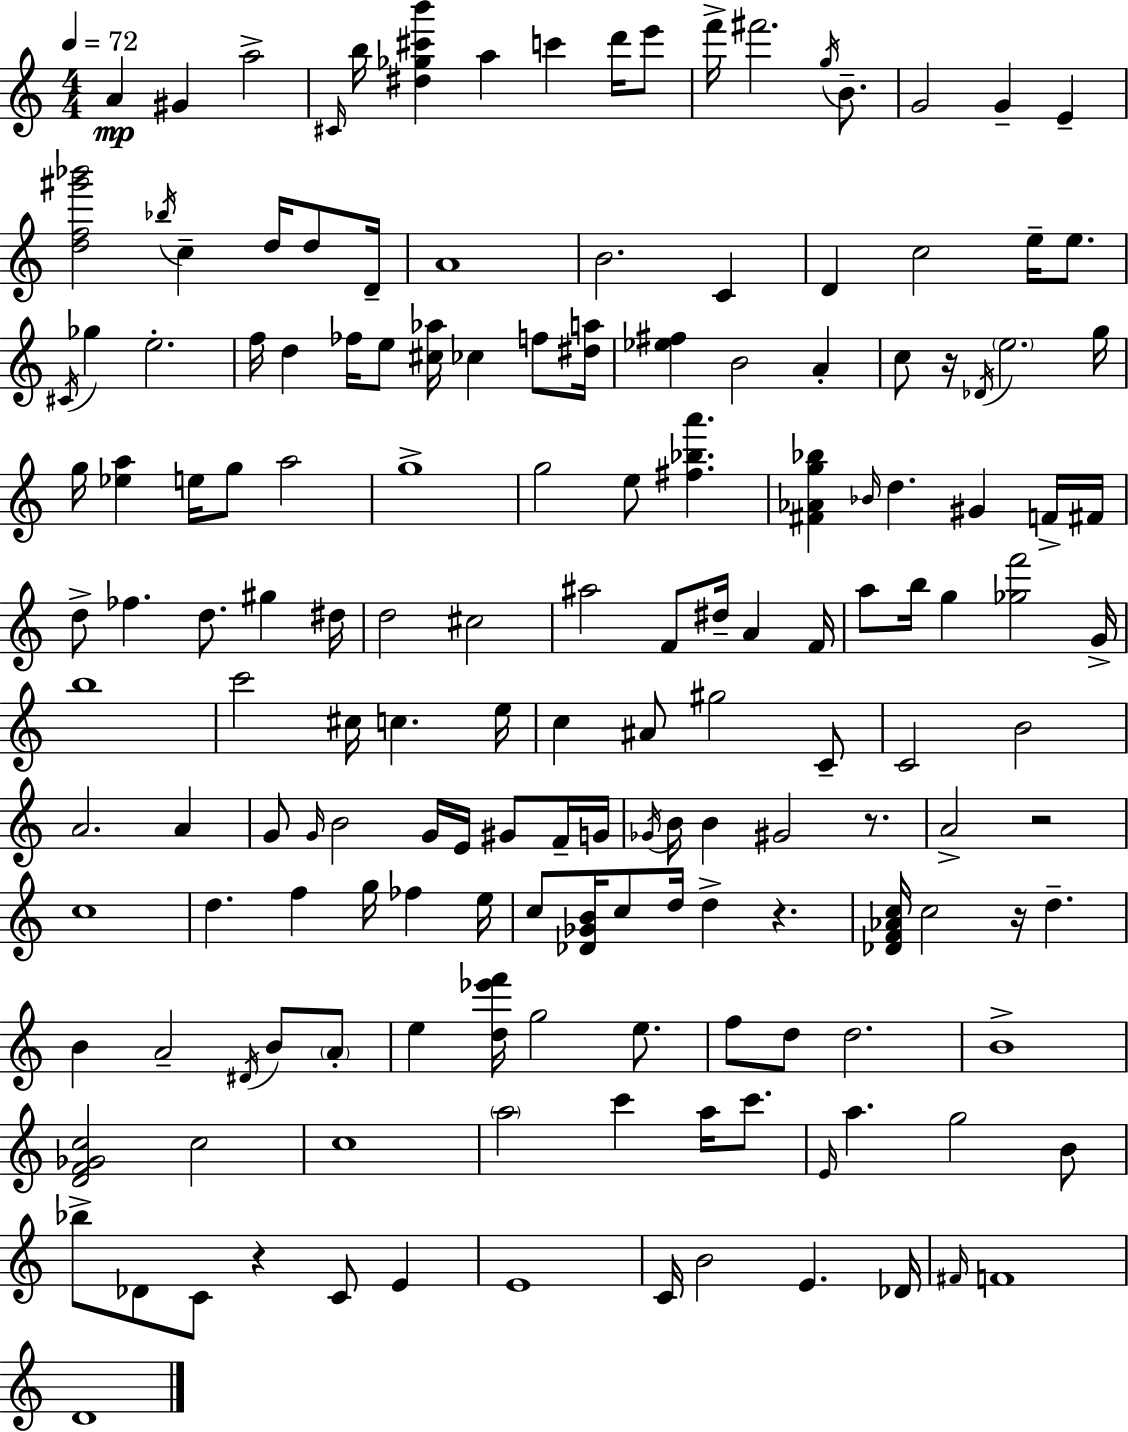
A4/q G#4/q A5/h {C#4/s} B5/s [D#5,Gb5,C#6,B6]/q A5/q C6/q D6/s E6/e F6/s F#6/h. {G5/s} B4/e. G4/h G4/q E4/q [D5,F5,G#6,Bb6]/h {Bb5/s} C5/q D5/s D5/e D4/s A4/w B4/h. C4/q D4/q C5/h E5/s E5/e. {C#4/s} Gb5/q E5/h. F5/s D5/q Fb5/s E5/e [C#5,Ab5]/s Cb5/q F5/e [D#5,A5]/s [Eb5,F#5]/q B4/h A4/q C5/e R/s {Db4/s} E5/h. G5/s G5/s [Eb5,A5]/q E5/s G5/e A5/h G5/w G5/h E5/e [F#5,Bb5,A6]/q. [F#4,Ab4,G5,Bb5]/q {Bb4/s} D5/q. G#4/q F4/s F#4/s D5/e Fb5/q. D5/e. G#5/q D#5/s D5/h C#5/h A#5/h F4/e D#5/s A4/q F4/s A5/e B5/s G5/q [Gb5,F6]/h G4/s B5/w C6/h C#5/s C5/q. E5/s C5/q A#4/e G#5/h C4/e C4/h B4/h A4/h. A4/q G4/e {G4/s} B4/h G4/s E4/s G#4/e F4/s G4/s {Gb4/s} B4/s B4/q G#4/h R/e. A4/h R/h C5/w D5/q. F5/q G5/s Fb5/q E5/s C5/e [Db4,Gb4,B4]/s C5/e D5/s D5/q R/q. [Db4,F4,Ab4,C5]/s C5/h R/s D5/q. B4/q A4/h {D#4/s} B4/e A4/e E5/q [D5,Eb6,F6]/s G5/h E5/e. F5/e D5/e D5/h. B4/w [D4,F4,Gb4,C5]/h C5/h C5/w A5/h C6/q A5/s C6/e. {E4/s} A5/q. G5/h B4/e Bb5/e Db4/e C4/e R/q C4/e E4/q E4/w C4/s B4/h E4/q. Db4/s {F#4/s} F4/w D4/w